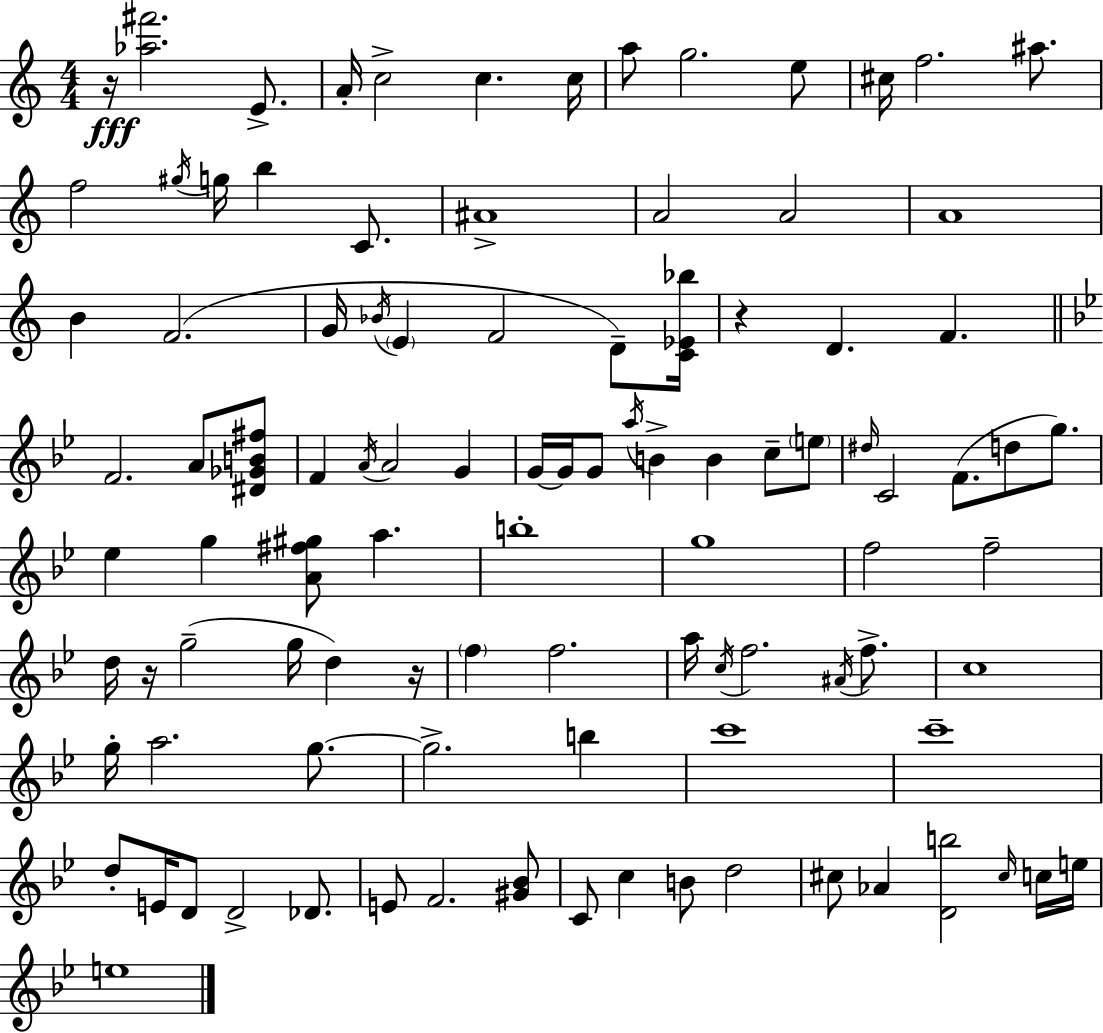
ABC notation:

X:1
T:
M:4/4
L:1/8
K:Am
!fff!z/2 [_a^f']6 !accent!E3/2 | .A/2 !accent!c4 c3 c/2 | a g6 e | ^c/2 f6 ^a3/2 |
f4 {/^g/2} =g/2 b2 C3/2 | !accent!^A8 | A4 A4 | A8 |
B2 (F6 | G/2 {/_B/2} E2 F4 !tenuto!D) [C_E_b]/2 | z2 D3 F3 ||
K:Bb
F6 A [^D_G=B^f] | F2 {/A/2} A4 G2 | G/2- G/2 G {/a/2} !accent!=B2 =B2 !tenuto!c =e | {^d/2} C4 (F3/2 =d g3/2) |
e2 g2 [A^f^g] a3 | .=b8 | g8 | f4 !tenuto!f4 |
d/2 z/2 (!tenuto!g4 g/2 d2) z/2 | f2 f6 | a/2 {/c/2} f6 {/^A/2} !accent!f3/2 | c8 |
.g/2 a6 g3/2- | !accent!g6 =b2 | c'8 | !tenuto!c'8 |
.d =E/2 D !accent!D4 _D3/2 | =E F6 [^GB] | C c2 =B d4 | ^c _A2 [D=b]4 {^c/2} =c/2 =e/2 |
=e8 |]